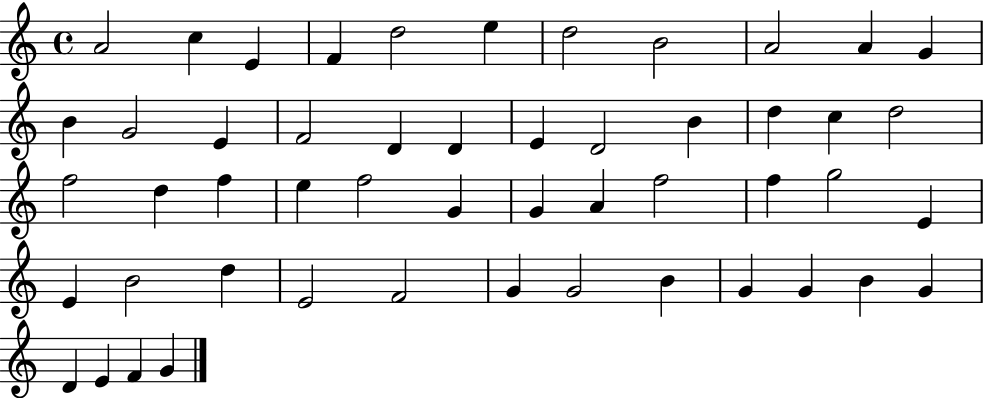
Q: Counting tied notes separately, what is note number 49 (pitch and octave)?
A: E4